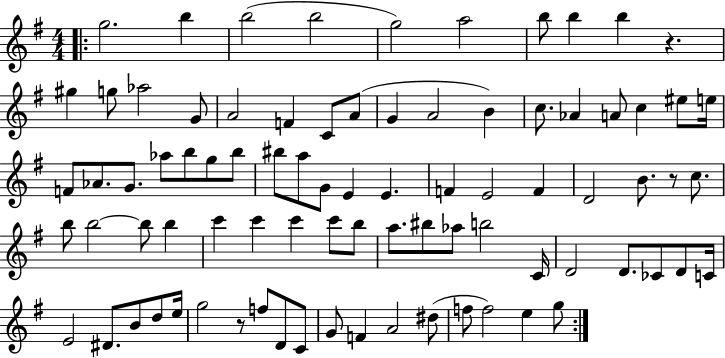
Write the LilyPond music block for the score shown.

{
  \clef treble
  \numericTimeSignature
  \time 4/4
  \key g \major
  \repeat volta 2 { \bar ".|:" g''2. b''4 | b''2( b''2 | g''2) a''2 | b''8 b''4 b''4 r4. | \break gis''4 g''8 aes''2 g'8 | a'2 f'4 c'8 a'8( | g'4 a'2 b'4) | c''8. aes'4 a'8 c''4 eis''8 e''16 | \break f'8 aes'8. g'8. aes''8 b''8 g''8 b''8 | bis''8 a''8 g'8 e'4 e'4. | f'4 e'2 f'4 | d'2 b'8. r8 c''8. | \break b''8 b''2~ b''8 b''4 | c'''4 c'''4 c'''4 c'''8 b''8 | a''8. bis''8 aes''8 b''2 c'16 | d'2 d'8. ces'8 d'8 c'16 | \break e'2 dis'8. b'8 d''8 e''16 | g''2 r8 f''8 d'8 c'8 | g'8 f'4 a'2 dis''8( | f''8 f''2) e''4 g''8 | \break }
}